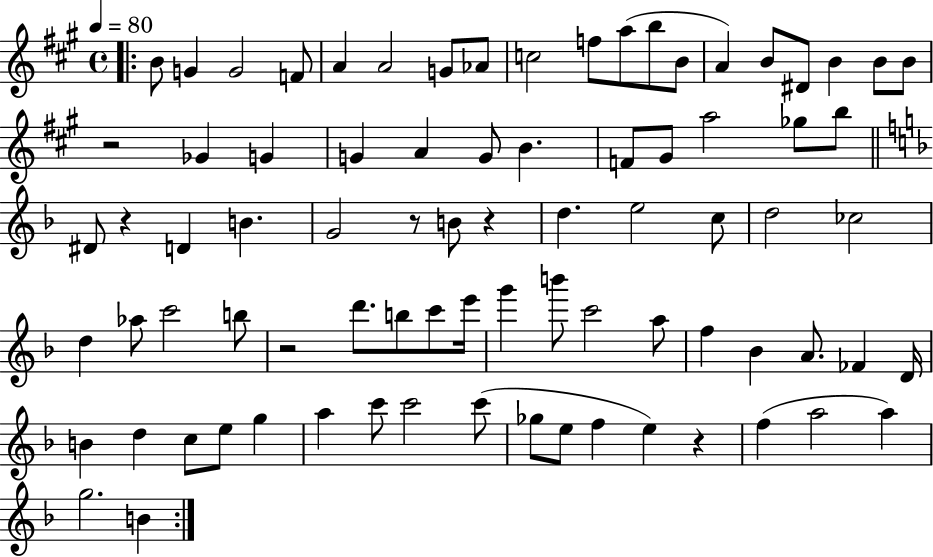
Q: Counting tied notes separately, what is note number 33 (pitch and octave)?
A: B4